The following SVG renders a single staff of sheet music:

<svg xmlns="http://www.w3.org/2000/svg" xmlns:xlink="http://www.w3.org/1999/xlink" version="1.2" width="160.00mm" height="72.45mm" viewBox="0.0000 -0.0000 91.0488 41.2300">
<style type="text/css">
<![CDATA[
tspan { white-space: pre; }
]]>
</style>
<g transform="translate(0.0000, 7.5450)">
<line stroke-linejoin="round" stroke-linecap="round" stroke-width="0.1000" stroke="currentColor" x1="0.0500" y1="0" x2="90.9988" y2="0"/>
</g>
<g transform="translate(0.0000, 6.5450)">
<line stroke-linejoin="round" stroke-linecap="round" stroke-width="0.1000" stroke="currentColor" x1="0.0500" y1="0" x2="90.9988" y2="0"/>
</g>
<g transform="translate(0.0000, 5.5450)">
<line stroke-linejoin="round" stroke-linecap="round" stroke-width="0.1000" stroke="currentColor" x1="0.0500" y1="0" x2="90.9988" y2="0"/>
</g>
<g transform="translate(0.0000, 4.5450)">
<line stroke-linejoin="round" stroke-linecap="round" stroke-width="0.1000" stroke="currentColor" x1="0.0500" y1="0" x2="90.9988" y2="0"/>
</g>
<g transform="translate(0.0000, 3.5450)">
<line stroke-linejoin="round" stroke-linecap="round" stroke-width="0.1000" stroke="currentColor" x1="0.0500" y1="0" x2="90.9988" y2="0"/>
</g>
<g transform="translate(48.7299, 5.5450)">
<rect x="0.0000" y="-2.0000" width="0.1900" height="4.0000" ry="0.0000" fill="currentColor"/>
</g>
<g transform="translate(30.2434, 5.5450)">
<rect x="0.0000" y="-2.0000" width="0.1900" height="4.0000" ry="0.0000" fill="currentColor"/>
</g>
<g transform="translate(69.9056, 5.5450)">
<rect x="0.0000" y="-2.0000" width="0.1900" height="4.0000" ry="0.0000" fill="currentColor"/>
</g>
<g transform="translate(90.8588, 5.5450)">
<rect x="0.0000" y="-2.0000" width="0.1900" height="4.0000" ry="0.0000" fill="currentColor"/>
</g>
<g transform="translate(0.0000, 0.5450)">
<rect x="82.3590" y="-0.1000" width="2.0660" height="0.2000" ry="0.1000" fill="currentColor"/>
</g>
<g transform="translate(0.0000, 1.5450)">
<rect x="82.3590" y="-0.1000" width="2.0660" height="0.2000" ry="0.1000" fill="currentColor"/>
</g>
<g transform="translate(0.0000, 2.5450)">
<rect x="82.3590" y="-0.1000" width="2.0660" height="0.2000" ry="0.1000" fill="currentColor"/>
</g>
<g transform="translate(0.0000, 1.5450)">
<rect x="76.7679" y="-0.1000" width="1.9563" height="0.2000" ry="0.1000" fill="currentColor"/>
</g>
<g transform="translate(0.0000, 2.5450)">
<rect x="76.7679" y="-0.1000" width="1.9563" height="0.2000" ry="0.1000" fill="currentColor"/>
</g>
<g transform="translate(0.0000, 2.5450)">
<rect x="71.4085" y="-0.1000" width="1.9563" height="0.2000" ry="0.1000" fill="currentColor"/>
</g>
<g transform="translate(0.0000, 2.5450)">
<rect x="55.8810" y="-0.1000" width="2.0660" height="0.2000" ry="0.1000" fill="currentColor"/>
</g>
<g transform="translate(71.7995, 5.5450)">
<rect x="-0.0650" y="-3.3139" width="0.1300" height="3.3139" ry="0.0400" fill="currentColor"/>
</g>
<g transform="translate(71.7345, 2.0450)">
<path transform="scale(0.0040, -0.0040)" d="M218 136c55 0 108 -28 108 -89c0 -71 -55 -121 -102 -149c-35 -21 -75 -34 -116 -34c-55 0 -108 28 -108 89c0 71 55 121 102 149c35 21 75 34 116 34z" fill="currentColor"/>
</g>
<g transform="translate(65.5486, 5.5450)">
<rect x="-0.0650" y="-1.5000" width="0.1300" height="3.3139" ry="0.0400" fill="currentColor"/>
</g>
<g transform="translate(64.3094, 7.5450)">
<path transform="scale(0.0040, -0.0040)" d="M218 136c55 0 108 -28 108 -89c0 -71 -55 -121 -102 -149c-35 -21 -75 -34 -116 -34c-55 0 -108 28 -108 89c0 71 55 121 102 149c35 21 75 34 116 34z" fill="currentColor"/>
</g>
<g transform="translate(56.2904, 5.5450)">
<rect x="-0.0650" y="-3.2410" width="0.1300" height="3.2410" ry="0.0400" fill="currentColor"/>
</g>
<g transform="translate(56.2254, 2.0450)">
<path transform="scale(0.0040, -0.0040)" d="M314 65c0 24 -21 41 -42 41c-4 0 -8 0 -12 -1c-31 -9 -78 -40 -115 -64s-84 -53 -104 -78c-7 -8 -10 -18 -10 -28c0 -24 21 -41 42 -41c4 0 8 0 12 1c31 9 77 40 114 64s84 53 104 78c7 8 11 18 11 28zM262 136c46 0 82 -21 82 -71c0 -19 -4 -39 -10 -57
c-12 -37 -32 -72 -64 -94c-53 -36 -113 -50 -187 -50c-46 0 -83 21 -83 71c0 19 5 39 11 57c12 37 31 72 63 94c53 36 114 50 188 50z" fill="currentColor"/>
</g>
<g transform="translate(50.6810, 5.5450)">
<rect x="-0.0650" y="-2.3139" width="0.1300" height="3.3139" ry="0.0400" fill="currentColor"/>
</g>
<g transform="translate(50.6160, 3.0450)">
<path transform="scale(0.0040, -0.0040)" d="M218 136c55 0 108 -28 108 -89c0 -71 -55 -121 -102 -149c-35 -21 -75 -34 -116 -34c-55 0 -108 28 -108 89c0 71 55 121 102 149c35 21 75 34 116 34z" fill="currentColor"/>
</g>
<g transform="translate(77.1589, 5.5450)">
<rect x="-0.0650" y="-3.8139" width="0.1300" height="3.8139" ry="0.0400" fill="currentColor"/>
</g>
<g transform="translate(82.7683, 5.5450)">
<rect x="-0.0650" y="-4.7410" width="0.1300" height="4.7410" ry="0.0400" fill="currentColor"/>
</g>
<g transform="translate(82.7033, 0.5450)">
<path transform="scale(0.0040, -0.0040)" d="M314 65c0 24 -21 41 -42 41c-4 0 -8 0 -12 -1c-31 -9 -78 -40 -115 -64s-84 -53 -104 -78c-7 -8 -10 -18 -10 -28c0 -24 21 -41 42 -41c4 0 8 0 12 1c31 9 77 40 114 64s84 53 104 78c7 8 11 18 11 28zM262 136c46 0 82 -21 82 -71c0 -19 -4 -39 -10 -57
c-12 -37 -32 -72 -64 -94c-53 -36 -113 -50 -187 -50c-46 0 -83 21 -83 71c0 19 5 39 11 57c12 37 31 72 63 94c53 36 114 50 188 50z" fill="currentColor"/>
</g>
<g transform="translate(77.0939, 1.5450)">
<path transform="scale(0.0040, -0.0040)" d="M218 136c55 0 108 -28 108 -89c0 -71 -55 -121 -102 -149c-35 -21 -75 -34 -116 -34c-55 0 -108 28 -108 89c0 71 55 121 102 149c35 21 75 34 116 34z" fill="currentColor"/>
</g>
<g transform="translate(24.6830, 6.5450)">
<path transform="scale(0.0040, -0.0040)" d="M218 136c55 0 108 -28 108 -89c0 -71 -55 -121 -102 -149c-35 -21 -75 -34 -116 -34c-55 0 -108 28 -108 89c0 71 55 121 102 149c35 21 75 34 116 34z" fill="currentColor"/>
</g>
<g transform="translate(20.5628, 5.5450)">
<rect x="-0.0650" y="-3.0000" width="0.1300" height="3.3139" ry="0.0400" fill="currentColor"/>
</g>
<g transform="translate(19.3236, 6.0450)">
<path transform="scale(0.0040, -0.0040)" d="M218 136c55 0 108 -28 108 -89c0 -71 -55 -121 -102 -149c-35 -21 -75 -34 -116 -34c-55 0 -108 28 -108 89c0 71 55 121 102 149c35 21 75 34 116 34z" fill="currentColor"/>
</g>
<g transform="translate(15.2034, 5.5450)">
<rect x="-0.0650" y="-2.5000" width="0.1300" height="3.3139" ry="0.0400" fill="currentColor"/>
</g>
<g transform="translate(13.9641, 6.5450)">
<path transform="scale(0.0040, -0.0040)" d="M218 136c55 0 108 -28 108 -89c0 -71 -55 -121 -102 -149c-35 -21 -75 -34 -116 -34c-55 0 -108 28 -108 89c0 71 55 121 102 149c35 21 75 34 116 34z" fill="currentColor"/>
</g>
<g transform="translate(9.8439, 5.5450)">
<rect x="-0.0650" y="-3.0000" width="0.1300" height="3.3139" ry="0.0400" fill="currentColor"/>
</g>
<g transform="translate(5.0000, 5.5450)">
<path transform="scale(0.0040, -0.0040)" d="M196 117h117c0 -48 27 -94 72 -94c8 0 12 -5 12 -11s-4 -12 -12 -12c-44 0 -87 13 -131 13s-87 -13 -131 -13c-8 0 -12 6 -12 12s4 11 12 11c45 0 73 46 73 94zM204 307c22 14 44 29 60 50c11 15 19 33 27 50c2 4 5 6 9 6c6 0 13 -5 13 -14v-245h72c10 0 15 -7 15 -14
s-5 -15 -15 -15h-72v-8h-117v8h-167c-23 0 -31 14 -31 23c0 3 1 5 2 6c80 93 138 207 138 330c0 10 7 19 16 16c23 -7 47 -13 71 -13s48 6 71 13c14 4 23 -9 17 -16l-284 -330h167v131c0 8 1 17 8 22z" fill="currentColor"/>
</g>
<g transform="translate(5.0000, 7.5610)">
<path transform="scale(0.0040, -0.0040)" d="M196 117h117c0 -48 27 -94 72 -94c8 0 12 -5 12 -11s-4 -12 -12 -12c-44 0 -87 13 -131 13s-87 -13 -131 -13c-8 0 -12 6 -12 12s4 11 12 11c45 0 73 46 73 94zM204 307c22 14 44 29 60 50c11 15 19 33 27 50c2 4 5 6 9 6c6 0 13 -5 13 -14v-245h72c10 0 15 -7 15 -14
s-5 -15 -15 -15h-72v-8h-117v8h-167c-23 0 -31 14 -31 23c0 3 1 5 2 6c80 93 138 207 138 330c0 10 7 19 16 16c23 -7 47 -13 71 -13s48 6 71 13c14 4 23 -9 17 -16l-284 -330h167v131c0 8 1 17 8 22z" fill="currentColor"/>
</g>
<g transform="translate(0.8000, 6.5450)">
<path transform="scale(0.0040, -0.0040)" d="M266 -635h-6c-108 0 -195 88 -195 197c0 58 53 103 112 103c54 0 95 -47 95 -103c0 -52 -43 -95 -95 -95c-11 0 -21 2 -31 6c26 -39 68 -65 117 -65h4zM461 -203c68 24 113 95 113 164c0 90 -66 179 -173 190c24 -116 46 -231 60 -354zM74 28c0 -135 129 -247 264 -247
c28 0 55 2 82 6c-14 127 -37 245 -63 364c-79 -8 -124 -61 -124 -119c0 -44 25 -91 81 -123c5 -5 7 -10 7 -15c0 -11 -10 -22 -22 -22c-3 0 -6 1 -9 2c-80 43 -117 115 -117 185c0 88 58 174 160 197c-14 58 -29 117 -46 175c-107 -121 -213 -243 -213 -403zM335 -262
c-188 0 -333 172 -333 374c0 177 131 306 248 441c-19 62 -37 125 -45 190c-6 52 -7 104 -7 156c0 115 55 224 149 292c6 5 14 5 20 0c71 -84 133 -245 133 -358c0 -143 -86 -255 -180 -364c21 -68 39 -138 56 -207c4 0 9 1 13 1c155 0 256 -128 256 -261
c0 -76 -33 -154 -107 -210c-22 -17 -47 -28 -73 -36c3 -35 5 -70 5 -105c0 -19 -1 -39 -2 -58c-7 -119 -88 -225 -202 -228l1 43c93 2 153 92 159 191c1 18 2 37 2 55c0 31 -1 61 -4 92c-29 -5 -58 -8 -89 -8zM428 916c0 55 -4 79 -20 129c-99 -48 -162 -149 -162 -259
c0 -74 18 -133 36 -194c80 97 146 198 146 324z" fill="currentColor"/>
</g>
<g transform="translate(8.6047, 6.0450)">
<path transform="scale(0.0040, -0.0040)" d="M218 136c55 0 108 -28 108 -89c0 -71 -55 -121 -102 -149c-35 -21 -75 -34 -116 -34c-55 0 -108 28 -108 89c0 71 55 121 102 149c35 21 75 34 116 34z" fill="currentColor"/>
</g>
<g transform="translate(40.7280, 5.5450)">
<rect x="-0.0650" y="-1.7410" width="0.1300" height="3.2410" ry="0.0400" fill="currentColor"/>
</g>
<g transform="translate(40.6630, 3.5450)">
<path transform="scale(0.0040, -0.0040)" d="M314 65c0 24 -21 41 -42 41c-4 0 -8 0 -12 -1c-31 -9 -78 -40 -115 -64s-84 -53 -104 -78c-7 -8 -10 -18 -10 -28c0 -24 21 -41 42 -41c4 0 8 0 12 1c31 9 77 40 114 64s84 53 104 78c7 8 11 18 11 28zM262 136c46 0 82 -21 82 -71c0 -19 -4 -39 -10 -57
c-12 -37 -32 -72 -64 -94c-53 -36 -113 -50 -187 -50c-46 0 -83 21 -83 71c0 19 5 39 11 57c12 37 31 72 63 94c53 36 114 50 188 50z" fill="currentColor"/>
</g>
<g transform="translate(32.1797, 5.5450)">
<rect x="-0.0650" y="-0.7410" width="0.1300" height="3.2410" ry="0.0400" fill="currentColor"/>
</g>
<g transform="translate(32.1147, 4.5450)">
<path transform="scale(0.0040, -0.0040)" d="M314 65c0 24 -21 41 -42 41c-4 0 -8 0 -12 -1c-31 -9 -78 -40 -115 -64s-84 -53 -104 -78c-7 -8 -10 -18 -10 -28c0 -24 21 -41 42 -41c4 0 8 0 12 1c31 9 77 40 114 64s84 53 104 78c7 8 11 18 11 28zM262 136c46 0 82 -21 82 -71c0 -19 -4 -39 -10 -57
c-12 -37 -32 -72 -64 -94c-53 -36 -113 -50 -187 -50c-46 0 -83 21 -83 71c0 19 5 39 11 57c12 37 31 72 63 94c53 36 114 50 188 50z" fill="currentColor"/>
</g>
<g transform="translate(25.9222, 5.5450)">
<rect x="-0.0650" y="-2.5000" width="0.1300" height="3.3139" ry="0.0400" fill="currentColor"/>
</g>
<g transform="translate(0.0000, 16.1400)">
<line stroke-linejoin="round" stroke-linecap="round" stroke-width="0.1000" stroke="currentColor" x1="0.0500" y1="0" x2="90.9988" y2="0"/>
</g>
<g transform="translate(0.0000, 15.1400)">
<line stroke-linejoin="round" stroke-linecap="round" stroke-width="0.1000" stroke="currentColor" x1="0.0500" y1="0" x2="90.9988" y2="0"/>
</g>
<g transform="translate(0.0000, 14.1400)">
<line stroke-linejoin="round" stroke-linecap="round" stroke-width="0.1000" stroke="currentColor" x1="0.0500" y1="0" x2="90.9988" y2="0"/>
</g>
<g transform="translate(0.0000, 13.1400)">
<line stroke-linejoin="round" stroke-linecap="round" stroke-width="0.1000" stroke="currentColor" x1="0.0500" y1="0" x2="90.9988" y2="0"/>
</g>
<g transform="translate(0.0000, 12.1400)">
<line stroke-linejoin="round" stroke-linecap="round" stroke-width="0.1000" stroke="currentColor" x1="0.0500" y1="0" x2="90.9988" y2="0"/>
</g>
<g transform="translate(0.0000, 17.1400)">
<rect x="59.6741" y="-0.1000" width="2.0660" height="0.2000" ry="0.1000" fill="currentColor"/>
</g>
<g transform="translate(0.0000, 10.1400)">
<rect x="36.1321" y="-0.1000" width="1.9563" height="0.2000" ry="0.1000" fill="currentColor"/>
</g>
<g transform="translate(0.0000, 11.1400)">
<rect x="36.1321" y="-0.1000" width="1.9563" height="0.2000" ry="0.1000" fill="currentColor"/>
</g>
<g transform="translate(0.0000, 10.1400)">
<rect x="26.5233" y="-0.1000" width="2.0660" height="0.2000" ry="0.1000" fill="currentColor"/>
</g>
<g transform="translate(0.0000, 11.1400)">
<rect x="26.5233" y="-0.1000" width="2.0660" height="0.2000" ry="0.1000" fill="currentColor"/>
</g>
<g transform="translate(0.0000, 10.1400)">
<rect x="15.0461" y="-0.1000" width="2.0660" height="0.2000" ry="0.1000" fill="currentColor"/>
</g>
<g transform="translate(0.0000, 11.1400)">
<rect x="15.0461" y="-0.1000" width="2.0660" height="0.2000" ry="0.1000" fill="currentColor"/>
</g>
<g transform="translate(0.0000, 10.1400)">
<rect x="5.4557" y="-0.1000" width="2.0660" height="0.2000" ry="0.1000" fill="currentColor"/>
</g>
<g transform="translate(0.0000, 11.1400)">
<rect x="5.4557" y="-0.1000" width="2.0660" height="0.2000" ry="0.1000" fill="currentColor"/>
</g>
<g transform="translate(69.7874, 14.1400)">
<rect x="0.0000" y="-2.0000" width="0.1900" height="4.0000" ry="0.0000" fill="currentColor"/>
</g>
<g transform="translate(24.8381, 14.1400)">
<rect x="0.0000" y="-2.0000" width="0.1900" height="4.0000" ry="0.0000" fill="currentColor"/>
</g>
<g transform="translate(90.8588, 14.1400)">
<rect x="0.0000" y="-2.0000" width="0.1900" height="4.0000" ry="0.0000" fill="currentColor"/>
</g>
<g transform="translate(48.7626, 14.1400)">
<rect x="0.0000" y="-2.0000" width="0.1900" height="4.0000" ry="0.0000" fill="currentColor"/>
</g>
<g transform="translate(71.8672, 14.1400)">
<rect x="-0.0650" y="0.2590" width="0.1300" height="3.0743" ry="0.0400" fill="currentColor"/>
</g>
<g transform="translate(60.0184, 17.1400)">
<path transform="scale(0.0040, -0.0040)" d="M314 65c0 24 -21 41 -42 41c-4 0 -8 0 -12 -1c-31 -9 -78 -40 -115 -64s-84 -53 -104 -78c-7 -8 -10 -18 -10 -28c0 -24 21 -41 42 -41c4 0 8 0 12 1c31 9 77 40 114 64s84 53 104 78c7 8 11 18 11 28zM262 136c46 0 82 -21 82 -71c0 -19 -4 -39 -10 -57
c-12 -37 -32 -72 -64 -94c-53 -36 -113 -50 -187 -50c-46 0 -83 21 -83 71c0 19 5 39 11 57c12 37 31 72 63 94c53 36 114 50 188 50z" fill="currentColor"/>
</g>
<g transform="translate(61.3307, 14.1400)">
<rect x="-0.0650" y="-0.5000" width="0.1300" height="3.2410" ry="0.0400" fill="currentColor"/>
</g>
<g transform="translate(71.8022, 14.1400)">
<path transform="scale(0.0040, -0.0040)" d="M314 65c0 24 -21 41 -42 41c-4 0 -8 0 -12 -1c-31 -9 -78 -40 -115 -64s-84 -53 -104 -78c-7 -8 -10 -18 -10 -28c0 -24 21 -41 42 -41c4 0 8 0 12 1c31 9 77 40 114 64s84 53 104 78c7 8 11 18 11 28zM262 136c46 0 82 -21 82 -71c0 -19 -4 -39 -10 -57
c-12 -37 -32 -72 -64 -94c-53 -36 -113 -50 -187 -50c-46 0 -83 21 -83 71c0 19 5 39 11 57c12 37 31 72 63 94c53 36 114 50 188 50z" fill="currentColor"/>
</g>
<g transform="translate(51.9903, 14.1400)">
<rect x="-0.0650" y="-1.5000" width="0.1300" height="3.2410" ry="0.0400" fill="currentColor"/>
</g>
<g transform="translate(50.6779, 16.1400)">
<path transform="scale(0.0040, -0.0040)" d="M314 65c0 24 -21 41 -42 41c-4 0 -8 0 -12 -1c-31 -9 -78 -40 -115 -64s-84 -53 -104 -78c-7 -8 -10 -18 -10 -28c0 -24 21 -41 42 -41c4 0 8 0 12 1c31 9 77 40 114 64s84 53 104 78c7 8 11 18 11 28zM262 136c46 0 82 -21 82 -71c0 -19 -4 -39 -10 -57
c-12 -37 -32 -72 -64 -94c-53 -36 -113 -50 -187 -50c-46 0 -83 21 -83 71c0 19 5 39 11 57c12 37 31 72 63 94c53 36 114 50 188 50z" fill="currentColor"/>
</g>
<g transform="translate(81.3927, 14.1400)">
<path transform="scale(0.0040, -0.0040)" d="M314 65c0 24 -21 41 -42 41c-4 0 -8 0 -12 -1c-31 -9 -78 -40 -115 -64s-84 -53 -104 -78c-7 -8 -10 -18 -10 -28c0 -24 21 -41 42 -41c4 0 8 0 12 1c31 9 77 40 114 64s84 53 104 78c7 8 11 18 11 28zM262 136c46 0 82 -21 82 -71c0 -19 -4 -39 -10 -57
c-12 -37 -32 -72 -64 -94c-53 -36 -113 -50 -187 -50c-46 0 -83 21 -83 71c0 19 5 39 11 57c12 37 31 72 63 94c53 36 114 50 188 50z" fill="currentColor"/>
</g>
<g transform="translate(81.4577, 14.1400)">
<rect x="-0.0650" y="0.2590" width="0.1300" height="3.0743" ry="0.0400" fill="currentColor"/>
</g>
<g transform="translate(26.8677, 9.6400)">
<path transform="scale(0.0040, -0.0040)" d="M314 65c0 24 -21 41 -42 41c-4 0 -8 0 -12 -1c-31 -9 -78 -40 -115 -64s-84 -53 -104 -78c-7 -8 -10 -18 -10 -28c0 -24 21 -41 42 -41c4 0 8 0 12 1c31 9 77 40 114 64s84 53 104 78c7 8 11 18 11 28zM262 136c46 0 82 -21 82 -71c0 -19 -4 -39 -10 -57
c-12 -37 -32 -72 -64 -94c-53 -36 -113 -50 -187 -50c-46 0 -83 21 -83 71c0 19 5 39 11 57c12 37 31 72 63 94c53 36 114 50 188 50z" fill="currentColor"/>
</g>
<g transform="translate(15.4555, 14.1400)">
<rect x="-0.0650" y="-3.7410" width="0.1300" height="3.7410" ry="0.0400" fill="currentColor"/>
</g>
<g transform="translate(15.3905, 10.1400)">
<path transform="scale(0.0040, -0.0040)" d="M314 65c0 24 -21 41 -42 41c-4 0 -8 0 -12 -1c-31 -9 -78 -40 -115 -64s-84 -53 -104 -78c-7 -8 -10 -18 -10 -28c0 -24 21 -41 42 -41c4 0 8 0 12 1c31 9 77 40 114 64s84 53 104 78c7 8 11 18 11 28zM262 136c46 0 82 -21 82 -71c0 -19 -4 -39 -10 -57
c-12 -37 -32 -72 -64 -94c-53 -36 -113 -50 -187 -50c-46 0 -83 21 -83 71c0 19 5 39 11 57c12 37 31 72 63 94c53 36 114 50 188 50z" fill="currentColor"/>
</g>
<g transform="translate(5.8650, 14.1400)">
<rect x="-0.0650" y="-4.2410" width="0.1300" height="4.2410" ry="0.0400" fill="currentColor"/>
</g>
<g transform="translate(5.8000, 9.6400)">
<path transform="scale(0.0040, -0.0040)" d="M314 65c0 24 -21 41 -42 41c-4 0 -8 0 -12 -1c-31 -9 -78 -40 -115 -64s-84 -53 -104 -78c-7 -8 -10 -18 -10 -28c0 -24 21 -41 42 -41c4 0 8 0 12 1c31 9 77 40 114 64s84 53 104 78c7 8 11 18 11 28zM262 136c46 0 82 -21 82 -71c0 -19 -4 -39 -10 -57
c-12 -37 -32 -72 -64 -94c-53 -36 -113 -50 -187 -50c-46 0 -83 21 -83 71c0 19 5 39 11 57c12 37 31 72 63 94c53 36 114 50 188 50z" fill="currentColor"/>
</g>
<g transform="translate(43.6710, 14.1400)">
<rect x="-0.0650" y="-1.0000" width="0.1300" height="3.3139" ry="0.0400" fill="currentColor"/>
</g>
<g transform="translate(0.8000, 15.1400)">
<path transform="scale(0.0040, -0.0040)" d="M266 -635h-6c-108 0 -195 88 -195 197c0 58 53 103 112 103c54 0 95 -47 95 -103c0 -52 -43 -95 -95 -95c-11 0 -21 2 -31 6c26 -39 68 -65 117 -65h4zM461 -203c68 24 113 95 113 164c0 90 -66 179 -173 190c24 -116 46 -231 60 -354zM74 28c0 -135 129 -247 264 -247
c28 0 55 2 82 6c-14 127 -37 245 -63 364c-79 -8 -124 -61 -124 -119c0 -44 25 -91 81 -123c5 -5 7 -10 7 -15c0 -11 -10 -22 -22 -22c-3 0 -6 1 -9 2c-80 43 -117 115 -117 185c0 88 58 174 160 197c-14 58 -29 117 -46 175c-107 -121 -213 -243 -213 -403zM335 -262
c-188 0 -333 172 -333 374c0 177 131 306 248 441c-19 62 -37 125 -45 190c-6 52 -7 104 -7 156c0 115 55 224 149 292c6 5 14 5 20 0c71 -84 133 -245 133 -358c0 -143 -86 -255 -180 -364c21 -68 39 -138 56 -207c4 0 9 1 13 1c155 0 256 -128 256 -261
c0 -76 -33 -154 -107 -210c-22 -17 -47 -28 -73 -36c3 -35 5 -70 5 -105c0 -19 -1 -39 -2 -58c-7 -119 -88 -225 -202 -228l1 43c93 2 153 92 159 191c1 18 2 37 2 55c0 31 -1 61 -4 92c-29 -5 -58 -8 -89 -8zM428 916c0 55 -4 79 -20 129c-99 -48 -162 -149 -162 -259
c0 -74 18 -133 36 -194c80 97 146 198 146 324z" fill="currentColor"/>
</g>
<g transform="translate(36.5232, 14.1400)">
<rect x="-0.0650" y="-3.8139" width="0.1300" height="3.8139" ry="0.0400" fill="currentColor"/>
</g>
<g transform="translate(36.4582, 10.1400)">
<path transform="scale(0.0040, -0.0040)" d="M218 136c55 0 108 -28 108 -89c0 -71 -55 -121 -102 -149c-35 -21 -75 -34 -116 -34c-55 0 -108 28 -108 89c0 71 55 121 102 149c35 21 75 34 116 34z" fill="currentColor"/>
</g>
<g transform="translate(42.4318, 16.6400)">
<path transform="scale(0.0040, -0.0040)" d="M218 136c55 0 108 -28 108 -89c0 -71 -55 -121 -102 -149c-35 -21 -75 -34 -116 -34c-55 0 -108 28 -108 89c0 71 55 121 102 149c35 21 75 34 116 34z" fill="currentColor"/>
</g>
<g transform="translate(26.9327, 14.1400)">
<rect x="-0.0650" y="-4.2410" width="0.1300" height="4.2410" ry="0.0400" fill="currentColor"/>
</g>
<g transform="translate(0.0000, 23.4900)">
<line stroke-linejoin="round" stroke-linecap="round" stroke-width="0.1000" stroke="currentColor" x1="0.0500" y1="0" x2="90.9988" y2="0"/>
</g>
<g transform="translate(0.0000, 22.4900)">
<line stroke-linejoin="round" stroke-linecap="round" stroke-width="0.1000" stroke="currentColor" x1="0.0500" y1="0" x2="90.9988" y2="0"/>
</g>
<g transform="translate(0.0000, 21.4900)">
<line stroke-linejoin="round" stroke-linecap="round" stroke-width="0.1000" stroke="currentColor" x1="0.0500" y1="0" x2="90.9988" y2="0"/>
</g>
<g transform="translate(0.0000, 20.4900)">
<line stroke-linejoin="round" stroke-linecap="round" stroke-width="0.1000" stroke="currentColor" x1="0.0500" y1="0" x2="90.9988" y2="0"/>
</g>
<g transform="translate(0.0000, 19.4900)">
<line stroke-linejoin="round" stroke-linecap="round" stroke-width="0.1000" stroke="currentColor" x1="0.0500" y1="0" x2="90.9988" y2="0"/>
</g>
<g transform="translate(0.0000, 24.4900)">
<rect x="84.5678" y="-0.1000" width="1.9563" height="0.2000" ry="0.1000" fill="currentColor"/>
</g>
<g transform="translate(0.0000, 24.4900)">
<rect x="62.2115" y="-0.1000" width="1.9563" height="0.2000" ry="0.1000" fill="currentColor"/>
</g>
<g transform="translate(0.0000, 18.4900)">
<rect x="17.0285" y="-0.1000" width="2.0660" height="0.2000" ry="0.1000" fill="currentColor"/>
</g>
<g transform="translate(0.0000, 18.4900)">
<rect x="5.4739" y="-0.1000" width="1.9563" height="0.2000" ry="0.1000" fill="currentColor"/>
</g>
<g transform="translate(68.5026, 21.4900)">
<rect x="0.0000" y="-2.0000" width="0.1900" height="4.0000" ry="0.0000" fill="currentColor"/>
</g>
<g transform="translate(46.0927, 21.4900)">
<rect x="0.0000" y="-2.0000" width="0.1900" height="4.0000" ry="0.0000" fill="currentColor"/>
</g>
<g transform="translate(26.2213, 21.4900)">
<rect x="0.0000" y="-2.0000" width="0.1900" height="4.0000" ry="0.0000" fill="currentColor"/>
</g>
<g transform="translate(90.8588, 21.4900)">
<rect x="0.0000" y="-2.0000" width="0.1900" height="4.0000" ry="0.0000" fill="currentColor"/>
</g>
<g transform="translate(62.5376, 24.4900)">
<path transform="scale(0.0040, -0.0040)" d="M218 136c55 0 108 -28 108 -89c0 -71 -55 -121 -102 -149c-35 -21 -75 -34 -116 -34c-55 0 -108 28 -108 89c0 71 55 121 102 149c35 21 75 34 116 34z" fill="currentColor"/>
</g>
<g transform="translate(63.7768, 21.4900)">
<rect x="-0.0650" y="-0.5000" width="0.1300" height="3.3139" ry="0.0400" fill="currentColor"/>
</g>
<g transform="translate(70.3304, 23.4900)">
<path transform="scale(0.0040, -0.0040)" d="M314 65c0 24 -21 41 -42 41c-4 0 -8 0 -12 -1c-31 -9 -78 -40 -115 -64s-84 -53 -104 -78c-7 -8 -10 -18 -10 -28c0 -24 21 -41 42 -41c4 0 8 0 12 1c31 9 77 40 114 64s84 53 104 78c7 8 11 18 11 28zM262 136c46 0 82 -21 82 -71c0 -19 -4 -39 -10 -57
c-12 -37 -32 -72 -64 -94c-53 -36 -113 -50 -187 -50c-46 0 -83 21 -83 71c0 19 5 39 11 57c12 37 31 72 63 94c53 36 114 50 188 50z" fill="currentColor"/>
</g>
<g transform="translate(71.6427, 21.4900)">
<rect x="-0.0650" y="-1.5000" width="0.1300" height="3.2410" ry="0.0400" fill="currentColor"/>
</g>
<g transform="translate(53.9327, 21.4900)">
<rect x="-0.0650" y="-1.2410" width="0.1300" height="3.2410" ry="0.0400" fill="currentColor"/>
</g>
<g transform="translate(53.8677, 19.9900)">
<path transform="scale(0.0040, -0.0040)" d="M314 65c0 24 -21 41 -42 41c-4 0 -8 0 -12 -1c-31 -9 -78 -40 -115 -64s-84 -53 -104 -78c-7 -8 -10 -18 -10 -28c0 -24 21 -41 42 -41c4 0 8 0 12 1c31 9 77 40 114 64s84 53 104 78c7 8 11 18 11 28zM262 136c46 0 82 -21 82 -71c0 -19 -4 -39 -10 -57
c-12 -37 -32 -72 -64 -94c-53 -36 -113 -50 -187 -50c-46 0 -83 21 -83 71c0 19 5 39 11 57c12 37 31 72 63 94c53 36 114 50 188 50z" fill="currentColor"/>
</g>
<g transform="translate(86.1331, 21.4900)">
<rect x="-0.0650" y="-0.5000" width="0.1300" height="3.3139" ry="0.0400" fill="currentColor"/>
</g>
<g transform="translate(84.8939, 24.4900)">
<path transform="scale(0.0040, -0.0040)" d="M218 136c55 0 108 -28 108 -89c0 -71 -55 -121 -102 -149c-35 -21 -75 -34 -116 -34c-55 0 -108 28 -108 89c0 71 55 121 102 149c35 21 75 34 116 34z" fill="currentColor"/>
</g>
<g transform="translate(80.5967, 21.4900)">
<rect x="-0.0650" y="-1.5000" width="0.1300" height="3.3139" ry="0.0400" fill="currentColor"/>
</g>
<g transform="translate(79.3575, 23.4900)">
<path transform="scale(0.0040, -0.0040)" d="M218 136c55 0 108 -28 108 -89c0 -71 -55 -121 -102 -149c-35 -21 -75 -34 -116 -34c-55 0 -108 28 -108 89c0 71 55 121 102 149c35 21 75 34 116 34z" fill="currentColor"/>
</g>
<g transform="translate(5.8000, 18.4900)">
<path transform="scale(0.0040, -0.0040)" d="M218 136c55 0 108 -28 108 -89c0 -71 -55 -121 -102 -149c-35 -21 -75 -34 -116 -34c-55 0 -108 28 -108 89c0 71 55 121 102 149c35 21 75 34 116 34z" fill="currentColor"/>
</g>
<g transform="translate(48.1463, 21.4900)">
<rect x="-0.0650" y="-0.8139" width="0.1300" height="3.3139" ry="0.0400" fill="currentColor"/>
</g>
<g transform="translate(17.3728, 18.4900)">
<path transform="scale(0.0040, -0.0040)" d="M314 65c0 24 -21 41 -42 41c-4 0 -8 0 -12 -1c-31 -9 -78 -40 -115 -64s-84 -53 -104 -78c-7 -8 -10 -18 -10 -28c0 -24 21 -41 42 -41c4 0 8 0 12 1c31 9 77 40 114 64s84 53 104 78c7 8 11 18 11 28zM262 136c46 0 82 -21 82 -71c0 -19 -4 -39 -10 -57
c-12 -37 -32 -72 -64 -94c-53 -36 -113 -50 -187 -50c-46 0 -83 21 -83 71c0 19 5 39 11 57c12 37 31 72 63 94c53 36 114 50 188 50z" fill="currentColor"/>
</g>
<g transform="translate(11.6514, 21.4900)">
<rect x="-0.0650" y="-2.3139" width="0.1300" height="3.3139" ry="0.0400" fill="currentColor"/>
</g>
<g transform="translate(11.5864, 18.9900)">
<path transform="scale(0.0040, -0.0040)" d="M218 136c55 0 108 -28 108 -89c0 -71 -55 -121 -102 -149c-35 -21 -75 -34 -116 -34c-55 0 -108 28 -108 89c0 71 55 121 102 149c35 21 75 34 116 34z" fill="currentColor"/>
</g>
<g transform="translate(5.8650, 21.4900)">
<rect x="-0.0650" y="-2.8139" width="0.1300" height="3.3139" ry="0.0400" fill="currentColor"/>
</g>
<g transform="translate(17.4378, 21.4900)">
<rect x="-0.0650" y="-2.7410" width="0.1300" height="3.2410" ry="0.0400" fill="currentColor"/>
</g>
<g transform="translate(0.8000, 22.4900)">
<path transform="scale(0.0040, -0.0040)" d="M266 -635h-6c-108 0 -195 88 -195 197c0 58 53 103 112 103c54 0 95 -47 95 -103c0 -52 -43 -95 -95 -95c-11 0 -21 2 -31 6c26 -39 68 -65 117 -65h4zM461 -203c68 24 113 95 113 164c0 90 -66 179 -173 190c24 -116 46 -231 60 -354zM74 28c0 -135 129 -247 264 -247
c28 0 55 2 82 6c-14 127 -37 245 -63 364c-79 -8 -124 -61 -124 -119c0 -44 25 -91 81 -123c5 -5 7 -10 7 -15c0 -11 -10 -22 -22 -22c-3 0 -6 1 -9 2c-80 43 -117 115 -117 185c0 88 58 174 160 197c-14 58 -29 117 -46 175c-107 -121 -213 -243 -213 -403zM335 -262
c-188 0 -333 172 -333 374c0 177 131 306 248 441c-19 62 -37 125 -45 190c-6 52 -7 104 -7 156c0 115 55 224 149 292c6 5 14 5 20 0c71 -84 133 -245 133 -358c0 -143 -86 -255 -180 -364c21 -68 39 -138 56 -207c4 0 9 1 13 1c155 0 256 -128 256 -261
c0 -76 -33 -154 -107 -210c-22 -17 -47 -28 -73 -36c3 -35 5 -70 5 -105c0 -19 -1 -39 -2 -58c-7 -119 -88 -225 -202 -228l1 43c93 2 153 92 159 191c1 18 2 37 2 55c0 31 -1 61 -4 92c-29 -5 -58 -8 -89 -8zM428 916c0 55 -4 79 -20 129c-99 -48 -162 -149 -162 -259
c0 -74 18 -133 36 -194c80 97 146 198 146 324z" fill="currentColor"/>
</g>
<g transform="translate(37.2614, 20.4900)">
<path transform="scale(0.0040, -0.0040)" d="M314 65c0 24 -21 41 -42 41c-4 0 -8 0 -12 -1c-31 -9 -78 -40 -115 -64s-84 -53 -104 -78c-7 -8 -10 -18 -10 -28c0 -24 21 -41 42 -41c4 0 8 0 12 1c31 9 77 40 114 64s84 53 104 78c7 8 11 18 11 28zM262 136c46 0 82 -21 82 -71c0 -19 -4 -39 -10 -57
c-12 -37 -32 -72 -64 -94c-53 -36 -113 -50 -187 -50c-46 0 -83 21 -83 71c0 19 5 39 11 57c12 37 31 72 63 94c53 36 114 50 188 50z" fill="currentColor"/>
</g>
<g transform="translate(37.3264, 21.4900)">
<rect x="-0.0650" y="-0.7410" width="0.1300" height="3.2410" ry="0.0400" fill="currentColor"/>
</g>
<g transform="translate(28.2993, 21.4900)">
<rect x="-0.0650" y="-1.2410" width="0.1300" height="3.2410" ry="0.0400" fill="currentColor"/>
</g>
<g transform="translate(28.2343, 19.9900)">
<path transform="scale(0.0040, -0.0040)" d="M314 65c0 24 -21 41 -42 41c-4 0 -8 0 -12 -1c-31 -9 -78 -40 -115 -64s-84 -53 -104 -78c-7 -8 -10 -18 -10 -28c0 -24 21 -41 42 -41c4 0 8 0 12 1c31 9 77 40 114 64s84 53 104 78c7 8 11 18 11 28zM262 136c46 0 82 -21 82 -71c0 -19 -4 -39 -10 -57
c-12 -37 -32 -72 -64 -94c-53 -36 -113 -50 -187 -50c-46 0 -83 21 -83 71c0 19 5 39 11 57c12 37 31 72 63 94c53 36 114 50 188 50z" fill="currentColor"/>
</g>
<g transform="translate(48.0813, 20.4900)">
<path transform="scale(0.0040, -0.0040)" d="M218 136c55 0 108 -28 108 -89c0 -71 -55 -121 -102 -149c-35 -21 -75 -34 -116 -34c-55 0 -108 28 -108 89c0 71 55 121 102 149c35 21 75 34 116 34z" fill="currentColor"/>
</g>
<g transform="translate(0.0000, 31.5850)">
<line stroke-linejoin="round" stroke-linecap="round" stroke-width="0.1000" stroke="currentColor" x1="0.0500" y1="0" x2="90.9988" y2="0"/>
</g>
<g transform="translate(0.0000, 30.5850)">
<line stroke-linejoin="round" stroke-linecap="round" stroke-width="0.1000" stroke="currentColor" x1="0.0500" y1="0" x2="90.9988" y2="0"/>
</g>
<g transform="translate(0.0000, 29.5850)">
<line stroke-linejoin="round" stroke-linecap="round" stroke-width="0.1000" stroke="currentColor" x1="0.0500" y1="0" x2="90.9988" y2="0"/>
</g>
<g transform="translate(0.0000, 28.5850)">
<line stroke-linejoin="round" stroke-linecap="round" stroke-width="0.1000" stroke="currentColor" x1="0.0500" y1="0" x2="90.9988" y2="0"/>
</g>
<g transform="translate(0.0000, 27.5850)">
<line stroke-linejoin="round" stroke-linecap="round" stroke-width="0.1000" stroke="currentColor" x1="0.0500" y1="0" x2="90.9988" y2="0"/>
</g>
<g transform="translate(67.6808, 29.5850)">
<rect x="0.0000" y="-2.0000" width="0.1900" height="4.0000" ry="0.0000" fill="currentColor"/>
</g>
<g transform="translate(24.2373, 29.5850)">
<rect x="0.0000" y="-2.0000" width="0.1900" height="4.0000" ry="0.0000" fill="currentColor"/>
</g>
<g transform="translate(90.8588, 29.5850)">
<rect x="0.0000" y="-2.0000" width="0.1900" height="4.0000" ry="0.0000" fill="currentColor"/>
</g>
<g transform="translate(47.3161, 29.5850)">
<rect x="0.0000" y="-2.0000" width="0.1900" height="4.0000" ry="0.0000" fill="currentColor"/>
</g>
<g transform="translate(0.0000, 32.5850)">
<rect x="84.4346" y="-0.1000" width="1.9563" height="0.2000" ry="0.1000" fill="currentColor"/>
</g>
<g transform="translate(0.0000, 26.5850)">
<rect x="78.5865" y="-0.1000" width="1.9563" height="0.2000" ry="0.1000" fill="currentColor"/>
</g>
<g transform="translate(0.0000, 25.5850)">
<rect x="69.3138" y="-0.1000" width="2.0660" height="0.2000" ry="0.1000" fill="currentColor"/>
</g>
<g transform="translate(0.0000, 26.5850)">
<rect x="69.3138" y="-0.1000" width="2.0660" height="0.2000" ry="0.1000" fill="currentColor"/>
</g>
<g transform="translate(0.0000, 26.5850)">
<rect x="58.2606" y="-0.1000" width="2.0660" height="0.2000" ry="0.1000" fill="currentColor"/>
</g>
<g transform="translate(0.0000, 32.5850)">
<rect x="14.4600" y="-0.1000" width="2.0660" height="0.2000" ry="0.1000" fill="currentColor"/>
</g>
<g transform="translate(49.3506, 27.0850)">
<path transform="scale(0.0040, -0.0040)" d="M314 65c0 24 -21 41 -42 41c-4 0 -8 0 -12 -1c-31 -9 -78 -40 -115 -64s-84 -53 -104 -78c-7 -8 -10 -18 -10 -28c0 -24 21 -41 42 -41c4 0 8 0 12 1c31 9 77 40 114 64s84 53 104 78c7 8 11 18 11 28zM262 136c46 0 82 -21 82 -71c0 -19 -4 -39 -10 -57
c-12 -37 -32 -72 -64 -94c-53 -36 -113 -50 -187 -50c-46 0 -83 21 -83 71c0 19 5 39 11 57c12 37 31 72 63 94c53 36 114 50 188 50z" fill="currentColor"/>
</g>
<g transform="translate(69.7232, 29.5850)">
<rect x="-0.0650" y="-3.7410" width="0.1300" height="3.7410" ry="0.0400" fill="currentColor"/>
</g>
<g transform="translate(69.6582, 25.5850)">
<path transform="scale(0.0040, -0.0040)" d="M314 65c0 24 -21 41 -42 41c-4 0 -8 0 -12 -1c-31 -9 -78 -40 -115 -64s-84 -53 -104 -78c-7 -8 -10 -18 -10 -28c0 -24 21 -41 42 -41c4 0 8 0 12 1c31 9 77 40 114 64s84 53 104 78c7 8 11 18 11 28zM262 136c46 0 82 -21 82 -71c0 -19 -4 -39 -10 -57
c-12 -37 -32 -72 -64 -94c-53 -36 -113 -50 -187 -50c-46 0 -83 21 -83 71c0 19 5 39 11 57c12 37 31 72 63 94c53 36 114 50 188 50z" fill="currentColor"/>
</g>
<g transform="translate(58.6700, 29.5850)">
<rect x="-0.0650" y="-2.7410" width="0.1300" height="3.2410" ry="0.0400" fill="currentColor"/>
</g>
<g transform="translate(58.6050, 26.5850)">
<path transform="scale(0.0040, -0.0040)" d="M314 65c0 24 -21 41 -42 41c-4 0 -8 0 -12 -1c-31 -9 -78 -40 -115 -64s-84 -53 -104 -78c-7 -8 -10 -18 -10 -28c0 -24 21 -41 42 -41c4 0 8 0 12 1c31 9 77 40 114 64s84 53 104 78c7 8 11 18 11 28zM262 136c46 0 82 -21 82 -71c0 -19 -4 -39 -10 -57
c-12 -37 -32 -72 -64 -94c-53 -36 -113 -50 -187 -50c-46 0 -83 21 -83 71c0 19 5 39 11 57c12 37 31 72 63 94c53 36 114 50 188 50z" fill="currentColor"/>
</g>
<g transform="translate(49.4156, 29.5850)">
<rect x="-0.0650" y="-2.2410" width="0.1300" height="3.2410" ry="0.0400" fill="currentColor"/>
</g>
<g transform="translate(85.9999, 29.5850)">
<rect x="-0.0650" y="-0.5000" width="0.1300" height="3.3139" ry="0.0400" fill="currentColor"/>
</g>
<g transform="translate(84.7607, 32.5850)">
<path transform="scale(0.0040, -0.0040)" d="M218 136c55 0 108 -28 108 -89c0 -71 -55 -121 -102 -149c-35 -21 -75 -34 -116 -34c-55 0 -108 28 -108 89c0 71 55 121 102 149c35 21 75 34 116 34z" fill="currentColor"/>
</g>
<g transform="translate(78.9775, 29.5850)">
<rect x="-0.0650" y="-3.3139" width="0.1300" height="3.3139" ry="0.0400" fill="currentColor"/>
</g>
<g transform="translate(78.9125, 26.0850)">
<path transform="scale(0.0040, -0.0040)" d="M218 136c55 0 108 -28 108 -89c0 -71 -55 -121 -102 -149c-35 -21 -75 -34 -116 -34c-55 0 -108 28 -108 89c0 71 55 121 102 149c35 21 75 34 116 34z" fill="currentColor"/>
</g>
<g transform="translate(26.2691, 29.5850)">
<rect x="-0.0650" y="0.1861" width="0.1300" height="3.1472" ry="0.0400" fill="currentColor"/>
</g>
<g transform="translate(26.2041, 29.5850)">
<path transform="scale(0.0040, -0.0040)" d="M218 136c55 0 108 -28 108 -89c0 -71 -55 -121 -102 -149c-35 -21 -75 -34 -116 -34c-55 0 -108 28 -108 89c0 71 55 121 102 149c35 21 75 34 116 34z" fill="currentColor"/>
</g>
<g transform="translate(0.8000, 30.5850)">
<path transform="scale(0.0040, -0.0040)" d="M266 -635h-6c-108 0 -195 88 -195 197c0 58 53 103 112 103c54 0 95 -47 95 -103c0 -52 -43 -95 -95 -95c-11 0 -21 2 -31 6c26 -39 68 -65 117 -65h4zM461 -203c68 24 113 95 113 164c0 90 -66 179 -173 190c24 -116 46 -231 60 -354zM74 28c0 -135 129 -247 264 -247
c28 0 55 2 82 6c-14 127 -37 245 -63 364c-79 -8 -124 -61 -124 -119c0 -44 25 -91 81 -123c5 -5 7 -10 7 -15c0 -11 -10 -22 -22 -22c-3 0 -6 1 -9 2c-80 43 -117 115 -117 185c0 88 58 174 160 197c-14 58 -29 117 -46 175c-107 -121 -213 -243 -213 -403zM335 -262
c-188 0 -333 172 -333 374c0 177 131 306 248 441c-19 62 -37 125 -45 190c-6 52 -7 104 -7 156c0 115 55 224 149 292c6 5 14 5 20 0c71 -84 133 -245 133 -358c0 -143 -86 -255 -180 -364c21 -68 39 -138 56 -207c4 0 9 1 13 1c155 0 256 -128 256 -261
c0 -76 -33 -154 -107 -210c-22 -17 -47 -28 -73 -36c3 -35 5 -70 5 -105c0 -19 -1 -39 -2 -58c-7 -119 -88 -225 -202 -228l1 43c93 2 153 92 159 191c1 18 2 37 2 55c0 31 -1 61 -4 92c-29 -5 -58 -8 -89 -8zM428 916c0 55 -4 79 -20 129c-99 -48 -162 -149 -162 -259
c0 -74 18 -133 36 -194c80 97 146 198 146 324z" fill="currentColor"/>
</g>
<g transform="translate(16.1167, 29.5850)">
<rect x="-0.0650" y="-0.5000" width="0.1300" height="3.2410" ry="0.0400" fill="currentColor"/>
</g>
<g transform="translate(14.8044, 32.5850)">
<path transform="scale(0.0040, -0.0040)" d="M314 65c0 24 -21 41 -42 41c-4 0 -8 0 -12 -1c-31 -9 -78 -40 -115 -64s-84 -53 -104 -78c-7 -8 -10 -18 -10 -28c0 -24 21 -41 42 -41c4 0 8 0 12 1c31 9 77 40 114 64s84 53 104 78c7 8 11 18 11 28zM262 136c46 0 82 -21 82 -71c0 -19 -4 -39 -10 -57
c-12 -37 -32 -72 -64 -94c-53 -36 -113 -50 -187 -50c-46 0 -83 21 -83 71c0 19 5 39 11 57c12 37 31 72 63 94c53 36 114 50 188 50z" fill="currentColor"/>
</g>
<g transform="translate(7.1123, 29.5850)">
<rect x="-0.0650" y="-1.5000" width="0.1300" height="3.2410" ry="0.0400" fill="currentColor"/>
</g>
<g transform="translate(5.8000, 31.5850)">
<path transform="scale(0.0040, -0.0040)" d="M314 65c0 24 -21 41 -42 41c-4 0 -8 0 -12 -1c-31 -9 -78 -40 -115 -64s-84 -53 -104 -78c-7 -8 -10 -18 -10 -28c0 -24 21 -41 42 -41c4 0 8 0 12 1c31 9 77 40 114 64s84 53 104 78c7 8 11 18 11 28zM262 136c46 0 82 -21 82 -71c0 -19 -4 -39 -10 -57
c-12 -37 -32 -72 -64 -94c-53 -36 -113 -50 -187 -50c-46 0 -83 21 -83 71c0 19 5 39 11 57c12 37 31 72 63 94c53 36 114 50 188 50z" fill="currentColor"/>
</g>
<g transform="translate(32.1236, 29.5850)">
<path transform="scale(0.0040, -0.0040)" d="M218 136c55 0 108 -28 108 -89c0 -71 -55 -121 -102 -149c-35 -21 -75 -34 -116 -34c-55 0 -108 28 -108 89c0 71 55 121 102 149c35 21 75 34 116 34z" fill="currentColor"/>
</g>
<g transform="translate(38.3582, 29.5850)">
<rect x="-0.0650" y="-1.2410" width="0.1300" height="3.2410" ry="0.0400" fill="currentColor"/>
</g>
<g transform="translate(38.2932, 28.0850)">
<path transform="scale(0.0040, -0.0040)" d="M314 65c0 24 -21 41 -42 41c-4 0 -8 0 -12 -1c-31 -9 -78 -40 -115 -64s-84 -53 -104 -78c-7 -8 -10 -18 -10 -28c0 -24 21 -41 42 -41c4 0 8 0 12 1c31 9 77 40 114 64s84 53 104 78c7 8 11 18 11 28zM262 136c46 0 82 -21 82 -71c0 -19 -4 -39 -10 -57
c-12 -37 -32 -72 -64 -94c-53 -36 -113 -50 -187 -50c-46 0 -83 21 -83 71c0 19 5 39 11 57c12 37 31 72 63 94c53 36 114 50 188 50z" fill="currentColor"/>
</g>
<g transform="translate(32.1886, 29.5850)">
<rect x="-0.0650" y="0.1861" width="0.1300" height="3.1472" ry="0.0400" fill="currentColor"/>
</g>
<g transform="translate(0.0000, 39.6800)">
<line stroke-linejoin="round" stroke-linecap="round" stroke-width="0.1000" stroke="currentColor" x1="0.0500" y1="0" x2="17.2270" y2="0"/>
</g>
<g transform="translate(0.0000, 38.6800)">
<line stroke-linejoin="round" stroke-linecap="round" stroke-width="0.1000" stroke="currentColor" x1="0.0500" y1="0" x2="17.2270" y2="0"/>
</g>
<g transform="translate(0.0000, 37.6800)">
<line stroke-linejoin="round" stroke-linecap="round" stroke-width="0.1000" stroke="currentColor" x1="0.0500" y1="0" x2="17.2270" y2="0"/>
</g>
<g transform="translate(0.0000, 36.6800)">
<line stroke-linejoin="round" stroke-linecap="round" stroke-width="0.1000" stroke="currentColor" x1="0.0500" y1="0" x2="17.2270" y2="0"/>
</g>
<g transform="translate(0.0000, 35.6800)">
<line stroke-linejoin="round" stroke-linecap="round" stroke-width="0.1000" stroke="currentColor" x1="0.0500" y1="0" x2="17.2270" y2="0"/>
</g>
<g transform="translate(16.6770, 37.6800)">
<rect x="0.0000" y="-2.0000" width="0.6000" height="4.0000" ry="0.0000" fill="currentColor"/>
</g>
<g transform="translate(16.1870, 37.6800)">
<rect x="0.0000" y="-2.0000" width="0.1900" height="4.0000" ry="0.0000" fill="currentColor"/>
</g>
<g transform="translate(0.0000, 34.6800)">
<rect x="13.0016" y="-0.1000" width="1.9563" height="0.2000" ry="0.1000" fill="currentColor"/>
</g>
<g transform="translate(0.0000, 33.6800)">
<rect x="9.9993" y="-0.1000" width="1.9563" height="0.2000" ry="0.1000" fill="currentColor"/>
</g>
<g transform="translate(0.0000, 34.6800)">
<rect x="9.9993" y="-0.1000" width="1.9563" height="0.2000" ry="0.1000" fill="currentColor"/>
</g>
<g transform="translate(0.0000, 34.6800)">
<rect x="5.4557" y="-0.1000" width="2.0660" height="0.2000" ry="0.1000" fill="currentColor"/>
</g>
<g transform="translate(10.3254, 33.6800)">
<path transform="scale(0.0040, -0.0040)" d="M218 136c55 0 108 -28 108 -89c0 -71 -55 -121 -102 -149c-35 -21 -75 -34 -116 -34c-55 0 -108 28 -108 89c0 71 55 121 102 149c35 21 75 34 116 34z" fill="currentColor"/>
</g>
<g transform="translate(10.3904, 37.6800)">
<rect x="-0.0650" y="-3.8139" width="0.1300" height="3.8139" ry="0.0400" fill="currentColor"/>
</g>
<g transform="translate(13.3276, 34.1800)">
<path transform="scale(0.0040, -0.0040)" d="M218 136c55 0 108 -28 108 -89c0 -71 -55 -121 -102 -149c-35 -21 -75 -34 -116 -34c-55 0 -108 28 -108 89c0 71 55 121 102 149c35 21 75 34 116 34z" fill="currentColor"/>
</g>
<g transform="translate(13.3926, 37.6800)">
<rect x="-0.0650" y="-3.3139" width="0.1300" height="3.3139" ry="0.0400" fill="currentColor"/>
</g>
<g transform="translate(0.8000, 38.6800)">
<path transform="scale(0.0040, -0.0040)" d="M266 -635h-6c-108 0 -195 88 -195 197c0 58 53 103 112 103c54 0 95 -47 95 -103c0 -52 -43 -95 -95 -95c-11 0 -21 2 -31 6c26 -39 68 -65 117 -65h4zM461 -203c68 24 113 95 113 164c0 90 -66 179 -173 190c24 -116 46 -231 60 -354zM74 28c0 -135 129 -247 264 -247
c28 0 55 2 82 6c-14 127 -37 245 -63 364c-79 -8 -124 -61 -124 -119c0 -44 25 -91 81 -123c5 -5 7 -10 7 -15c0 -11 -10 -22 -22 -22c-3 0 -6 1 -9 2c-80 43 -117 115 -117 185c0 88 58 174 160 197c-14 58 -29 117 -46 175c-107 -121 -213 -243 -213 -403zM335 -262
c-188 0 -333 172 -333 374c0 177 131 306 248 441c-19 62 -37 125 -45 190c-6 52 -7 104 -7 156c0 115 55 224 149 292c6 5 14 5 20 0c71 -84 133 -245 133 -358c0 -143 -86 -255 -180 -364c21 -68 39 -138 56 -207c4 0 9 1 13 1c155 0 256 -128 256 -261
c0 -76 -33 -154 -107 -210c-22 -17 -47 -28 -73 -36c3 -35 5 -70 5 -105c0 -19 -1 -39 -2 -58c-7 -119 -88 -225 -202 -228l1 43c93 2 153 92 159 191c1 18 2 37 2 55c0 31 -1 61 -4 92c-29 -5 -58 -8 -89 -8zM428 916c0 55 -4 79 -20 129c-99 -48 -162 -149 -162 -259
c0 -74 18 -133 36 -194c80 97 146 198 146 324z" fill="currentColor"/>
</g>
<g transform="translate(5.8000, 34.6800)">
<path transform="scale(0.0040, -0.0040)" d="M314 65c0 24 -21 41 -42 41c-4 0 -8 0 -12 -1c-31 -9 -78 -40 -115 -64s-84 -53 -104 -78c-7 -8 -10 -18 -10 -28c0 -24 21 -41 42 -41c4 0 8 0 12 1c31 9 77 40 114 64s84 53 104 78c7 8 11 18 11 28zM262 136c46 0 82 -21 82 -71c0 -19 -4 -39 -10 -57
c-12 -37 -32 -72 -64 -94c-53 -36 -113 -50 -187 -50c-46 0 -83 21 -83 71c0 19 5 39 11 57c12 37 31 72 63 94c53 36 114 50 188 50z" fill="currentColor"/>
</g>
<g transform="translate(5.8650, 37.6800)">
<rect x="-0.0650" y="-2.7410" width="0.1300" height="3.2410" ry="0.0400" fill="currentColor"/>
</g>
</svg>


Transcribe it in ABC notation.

X:1
T:
M:4/4
L:1/8
K:C
A2 G2 A2 G2 | d4 f4 | g2 b4 E2 | b2 c'2 e'4 |
d'4 c'4 | d'4 c'2 D2 | E4 C4 | B4 B4 |
a2 g2 a4 | e4 d4 | d2 e4 C2 | E4 E2 C2 |
E4 C4 | B2 B2 e4 | g4 a4 | c'4 b2 C2 |
a4 c'2 b2 |]